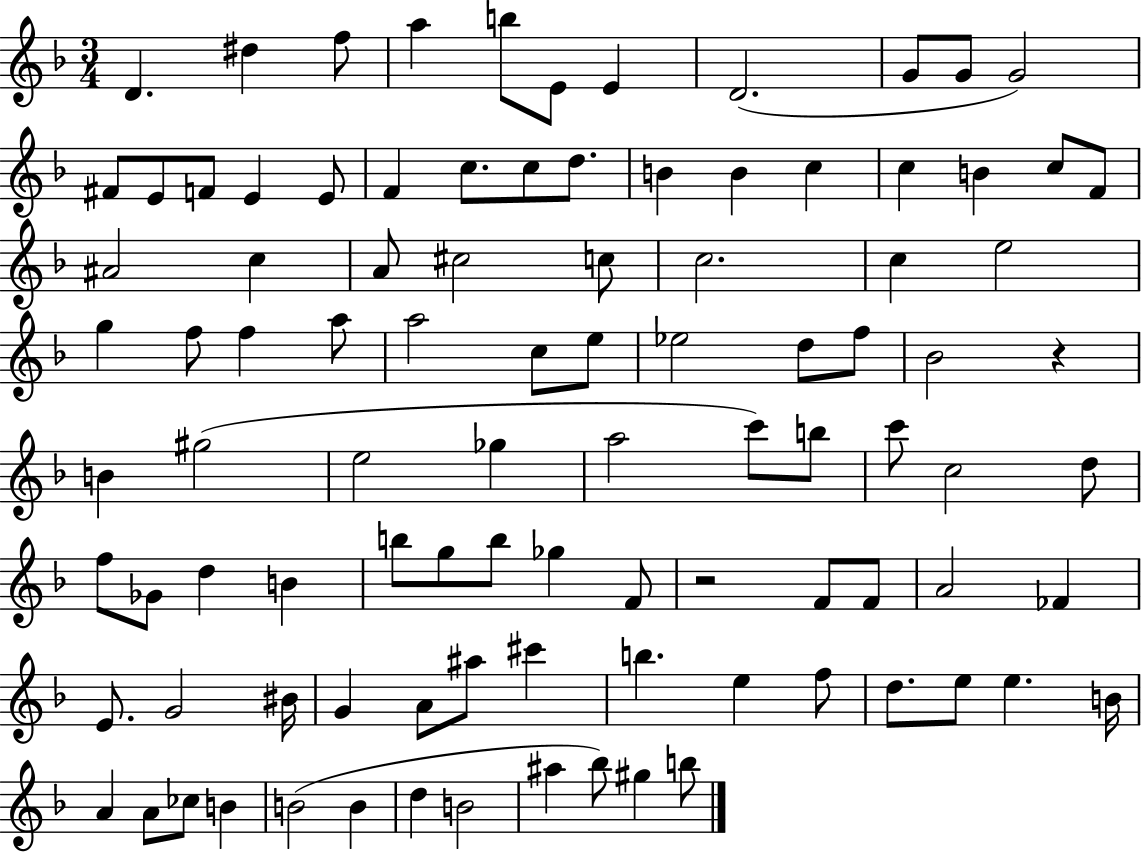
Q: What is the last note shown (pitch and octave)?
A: B5